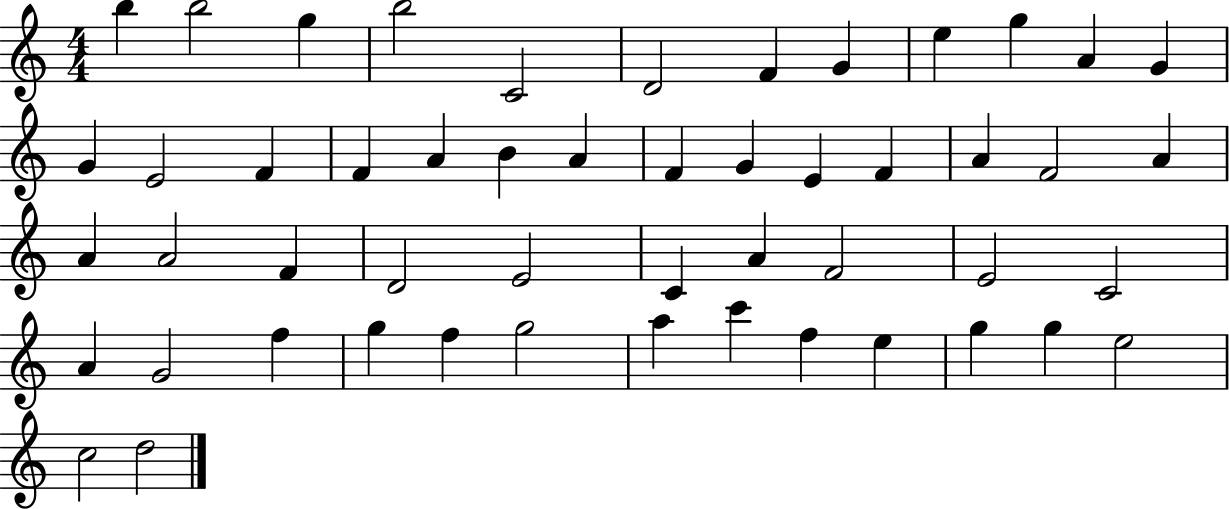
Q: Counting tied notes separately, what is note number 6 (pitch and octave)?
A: D4